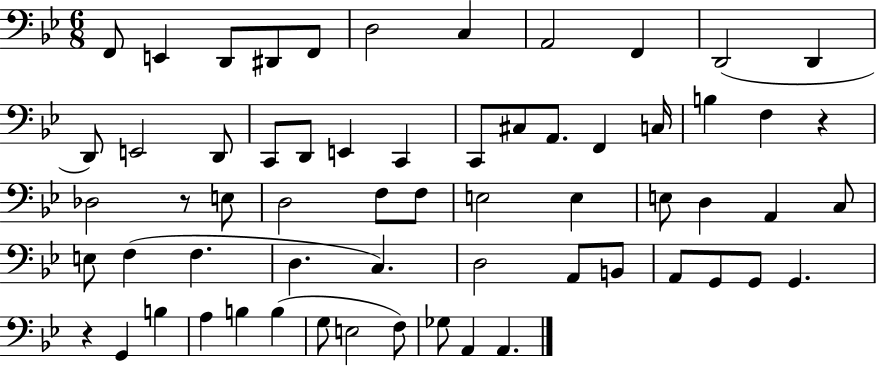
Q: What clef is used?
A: bass